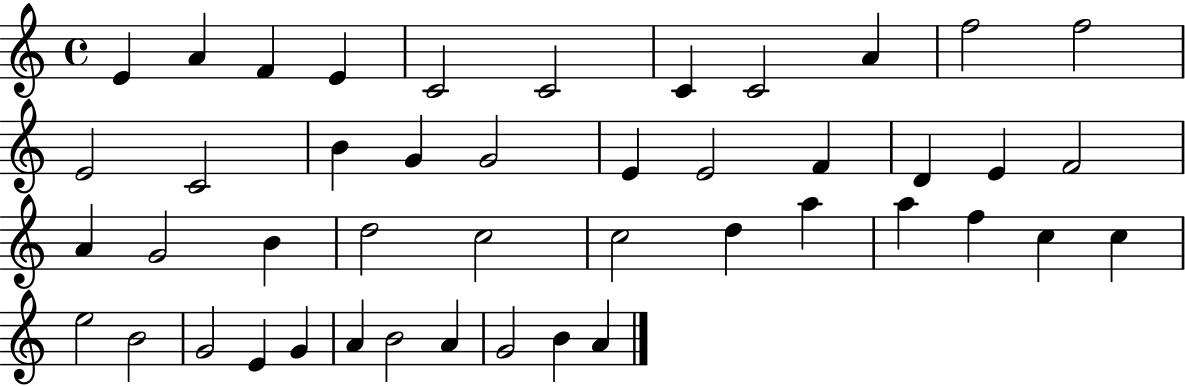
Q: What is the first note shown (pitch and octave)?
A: E4